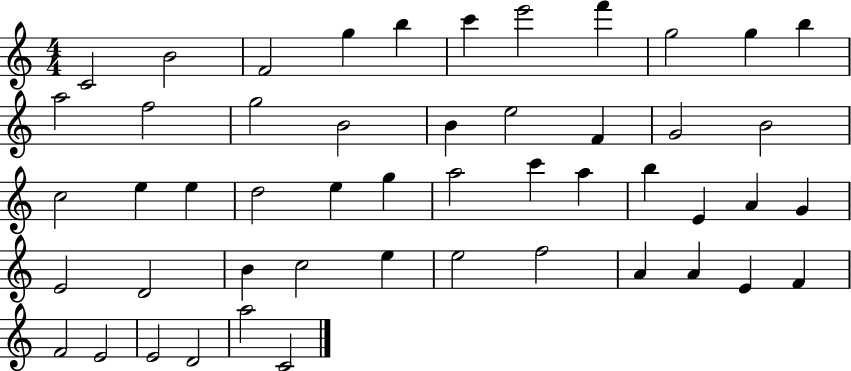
X:1
T:
M:4/4
L:1/8
K:C
C4 B4 | F4 g2 b2 | c'2 e'4 f'2 | g4 g2 b2 |
a4 f4 | g4 B4 | B2 e4 F2 | G4 B4 |
c4 e2 e2 | d4 e2 g2 | a4 c'2 a2 | b2 E2 A2 G2 |
E4 D4 | B2 c4 e2 | e4 f4 | A2 A2 E2 F2 |
F4 E4 | E4 D4 | a4 C4 |]